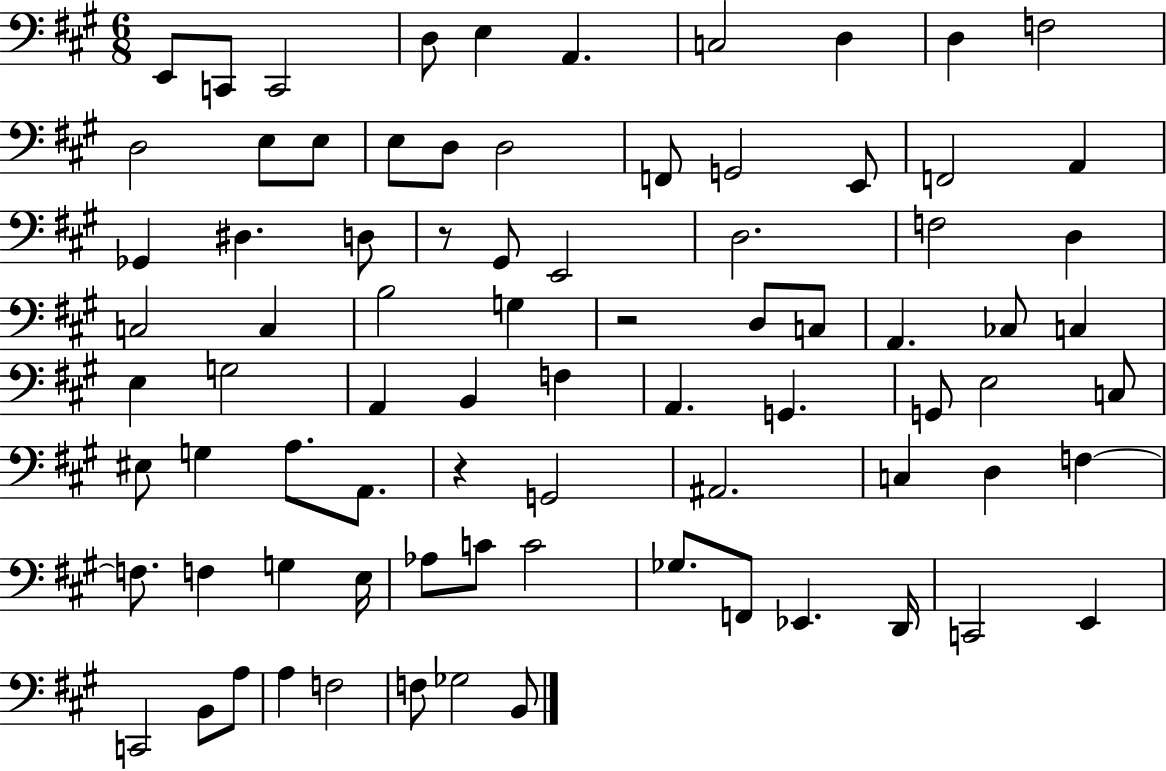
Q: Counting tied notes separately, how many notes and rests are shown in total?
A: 81